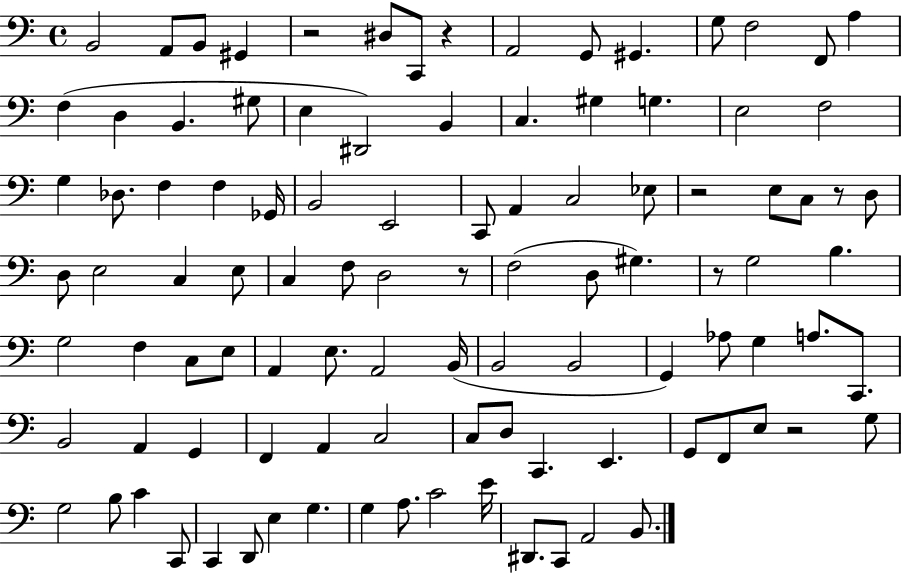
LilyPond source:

{
  \clef bass
  \time 4/4
  \defaultTimeSignature
  \key c \major
  b,2 a,8 b,8 gis,4 | r2 dis8 c,8 r4 | a,2 g,8 gis,4. | g8 f2 f,8 a4 | \break f4( d4 b,4. gis8 | e4 dis,2) b,4 | c4. gis4 g4. | e2 f2 | \break g4 des8. f4 f4 ges,16 | b,2 e,2 | c,8 a,4 c2 ees8 | r2 e8 c8 r8 d8 | \break d8 e2 c4 e8 | c4 f8 d2 r8 | f2( d8 gis4.) | r8 g2 b4. | \break g2 f4 c8 e8 | a,4 e8. a,2 b,16( | b,2 b,2 | g,4) aes8 g4 a8. c,8. | \break b,2 a,4 g,4 | f,4 a,4 c2 | c8 d8 c,4. e,4. | g,8 f,8 e8 r2 g8 | \break g2 b8 c'4 c,8 | c,4 d,8 e4 g4. | g4 a8. c'2 e'16 | dis,8. c,8 a,2 b,8. | \break \bar "|."
}